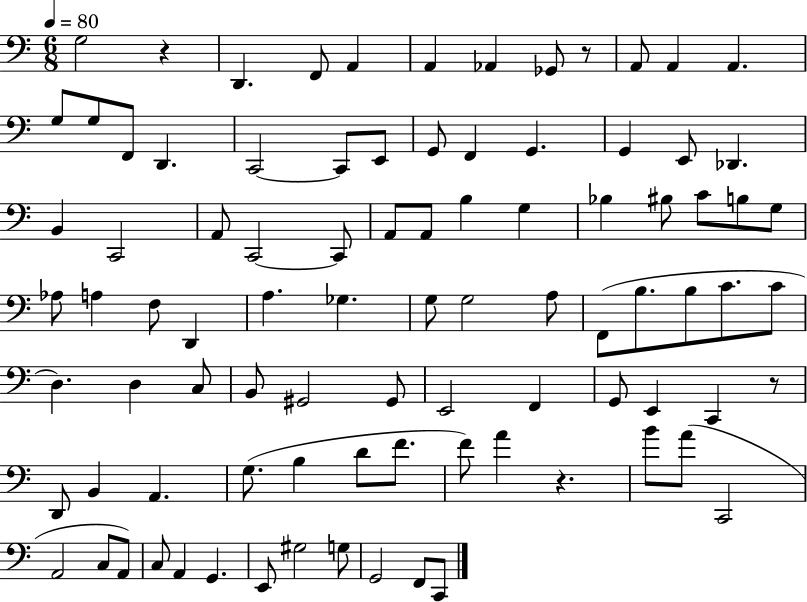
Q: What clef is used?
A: bass